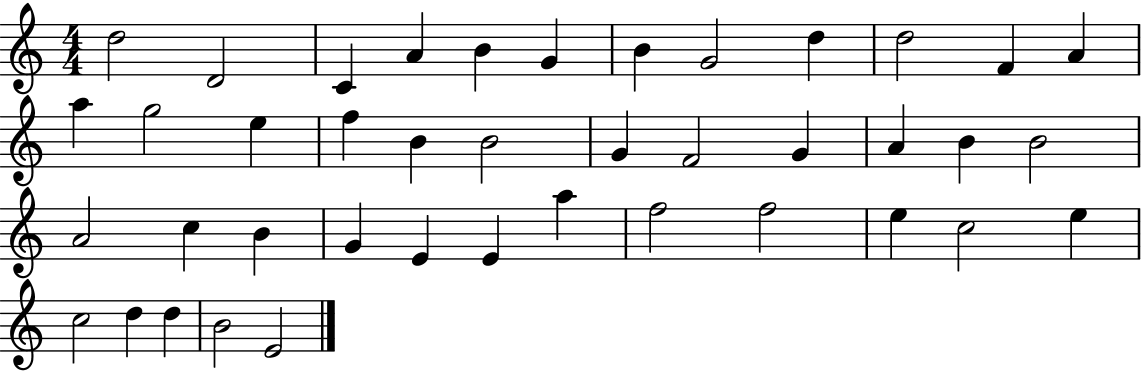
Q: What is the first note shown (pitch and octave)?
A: D5